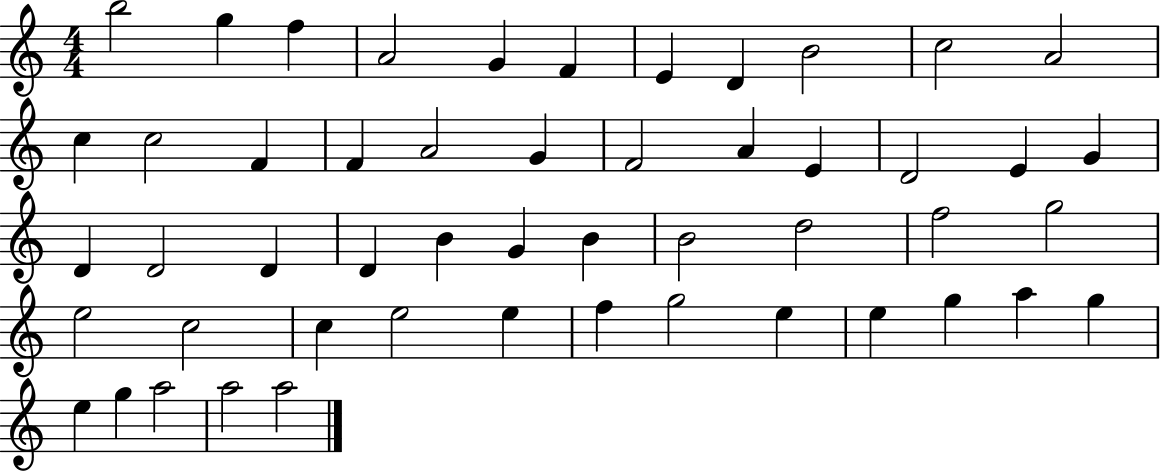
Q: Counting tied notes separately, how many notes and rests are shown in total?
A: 51